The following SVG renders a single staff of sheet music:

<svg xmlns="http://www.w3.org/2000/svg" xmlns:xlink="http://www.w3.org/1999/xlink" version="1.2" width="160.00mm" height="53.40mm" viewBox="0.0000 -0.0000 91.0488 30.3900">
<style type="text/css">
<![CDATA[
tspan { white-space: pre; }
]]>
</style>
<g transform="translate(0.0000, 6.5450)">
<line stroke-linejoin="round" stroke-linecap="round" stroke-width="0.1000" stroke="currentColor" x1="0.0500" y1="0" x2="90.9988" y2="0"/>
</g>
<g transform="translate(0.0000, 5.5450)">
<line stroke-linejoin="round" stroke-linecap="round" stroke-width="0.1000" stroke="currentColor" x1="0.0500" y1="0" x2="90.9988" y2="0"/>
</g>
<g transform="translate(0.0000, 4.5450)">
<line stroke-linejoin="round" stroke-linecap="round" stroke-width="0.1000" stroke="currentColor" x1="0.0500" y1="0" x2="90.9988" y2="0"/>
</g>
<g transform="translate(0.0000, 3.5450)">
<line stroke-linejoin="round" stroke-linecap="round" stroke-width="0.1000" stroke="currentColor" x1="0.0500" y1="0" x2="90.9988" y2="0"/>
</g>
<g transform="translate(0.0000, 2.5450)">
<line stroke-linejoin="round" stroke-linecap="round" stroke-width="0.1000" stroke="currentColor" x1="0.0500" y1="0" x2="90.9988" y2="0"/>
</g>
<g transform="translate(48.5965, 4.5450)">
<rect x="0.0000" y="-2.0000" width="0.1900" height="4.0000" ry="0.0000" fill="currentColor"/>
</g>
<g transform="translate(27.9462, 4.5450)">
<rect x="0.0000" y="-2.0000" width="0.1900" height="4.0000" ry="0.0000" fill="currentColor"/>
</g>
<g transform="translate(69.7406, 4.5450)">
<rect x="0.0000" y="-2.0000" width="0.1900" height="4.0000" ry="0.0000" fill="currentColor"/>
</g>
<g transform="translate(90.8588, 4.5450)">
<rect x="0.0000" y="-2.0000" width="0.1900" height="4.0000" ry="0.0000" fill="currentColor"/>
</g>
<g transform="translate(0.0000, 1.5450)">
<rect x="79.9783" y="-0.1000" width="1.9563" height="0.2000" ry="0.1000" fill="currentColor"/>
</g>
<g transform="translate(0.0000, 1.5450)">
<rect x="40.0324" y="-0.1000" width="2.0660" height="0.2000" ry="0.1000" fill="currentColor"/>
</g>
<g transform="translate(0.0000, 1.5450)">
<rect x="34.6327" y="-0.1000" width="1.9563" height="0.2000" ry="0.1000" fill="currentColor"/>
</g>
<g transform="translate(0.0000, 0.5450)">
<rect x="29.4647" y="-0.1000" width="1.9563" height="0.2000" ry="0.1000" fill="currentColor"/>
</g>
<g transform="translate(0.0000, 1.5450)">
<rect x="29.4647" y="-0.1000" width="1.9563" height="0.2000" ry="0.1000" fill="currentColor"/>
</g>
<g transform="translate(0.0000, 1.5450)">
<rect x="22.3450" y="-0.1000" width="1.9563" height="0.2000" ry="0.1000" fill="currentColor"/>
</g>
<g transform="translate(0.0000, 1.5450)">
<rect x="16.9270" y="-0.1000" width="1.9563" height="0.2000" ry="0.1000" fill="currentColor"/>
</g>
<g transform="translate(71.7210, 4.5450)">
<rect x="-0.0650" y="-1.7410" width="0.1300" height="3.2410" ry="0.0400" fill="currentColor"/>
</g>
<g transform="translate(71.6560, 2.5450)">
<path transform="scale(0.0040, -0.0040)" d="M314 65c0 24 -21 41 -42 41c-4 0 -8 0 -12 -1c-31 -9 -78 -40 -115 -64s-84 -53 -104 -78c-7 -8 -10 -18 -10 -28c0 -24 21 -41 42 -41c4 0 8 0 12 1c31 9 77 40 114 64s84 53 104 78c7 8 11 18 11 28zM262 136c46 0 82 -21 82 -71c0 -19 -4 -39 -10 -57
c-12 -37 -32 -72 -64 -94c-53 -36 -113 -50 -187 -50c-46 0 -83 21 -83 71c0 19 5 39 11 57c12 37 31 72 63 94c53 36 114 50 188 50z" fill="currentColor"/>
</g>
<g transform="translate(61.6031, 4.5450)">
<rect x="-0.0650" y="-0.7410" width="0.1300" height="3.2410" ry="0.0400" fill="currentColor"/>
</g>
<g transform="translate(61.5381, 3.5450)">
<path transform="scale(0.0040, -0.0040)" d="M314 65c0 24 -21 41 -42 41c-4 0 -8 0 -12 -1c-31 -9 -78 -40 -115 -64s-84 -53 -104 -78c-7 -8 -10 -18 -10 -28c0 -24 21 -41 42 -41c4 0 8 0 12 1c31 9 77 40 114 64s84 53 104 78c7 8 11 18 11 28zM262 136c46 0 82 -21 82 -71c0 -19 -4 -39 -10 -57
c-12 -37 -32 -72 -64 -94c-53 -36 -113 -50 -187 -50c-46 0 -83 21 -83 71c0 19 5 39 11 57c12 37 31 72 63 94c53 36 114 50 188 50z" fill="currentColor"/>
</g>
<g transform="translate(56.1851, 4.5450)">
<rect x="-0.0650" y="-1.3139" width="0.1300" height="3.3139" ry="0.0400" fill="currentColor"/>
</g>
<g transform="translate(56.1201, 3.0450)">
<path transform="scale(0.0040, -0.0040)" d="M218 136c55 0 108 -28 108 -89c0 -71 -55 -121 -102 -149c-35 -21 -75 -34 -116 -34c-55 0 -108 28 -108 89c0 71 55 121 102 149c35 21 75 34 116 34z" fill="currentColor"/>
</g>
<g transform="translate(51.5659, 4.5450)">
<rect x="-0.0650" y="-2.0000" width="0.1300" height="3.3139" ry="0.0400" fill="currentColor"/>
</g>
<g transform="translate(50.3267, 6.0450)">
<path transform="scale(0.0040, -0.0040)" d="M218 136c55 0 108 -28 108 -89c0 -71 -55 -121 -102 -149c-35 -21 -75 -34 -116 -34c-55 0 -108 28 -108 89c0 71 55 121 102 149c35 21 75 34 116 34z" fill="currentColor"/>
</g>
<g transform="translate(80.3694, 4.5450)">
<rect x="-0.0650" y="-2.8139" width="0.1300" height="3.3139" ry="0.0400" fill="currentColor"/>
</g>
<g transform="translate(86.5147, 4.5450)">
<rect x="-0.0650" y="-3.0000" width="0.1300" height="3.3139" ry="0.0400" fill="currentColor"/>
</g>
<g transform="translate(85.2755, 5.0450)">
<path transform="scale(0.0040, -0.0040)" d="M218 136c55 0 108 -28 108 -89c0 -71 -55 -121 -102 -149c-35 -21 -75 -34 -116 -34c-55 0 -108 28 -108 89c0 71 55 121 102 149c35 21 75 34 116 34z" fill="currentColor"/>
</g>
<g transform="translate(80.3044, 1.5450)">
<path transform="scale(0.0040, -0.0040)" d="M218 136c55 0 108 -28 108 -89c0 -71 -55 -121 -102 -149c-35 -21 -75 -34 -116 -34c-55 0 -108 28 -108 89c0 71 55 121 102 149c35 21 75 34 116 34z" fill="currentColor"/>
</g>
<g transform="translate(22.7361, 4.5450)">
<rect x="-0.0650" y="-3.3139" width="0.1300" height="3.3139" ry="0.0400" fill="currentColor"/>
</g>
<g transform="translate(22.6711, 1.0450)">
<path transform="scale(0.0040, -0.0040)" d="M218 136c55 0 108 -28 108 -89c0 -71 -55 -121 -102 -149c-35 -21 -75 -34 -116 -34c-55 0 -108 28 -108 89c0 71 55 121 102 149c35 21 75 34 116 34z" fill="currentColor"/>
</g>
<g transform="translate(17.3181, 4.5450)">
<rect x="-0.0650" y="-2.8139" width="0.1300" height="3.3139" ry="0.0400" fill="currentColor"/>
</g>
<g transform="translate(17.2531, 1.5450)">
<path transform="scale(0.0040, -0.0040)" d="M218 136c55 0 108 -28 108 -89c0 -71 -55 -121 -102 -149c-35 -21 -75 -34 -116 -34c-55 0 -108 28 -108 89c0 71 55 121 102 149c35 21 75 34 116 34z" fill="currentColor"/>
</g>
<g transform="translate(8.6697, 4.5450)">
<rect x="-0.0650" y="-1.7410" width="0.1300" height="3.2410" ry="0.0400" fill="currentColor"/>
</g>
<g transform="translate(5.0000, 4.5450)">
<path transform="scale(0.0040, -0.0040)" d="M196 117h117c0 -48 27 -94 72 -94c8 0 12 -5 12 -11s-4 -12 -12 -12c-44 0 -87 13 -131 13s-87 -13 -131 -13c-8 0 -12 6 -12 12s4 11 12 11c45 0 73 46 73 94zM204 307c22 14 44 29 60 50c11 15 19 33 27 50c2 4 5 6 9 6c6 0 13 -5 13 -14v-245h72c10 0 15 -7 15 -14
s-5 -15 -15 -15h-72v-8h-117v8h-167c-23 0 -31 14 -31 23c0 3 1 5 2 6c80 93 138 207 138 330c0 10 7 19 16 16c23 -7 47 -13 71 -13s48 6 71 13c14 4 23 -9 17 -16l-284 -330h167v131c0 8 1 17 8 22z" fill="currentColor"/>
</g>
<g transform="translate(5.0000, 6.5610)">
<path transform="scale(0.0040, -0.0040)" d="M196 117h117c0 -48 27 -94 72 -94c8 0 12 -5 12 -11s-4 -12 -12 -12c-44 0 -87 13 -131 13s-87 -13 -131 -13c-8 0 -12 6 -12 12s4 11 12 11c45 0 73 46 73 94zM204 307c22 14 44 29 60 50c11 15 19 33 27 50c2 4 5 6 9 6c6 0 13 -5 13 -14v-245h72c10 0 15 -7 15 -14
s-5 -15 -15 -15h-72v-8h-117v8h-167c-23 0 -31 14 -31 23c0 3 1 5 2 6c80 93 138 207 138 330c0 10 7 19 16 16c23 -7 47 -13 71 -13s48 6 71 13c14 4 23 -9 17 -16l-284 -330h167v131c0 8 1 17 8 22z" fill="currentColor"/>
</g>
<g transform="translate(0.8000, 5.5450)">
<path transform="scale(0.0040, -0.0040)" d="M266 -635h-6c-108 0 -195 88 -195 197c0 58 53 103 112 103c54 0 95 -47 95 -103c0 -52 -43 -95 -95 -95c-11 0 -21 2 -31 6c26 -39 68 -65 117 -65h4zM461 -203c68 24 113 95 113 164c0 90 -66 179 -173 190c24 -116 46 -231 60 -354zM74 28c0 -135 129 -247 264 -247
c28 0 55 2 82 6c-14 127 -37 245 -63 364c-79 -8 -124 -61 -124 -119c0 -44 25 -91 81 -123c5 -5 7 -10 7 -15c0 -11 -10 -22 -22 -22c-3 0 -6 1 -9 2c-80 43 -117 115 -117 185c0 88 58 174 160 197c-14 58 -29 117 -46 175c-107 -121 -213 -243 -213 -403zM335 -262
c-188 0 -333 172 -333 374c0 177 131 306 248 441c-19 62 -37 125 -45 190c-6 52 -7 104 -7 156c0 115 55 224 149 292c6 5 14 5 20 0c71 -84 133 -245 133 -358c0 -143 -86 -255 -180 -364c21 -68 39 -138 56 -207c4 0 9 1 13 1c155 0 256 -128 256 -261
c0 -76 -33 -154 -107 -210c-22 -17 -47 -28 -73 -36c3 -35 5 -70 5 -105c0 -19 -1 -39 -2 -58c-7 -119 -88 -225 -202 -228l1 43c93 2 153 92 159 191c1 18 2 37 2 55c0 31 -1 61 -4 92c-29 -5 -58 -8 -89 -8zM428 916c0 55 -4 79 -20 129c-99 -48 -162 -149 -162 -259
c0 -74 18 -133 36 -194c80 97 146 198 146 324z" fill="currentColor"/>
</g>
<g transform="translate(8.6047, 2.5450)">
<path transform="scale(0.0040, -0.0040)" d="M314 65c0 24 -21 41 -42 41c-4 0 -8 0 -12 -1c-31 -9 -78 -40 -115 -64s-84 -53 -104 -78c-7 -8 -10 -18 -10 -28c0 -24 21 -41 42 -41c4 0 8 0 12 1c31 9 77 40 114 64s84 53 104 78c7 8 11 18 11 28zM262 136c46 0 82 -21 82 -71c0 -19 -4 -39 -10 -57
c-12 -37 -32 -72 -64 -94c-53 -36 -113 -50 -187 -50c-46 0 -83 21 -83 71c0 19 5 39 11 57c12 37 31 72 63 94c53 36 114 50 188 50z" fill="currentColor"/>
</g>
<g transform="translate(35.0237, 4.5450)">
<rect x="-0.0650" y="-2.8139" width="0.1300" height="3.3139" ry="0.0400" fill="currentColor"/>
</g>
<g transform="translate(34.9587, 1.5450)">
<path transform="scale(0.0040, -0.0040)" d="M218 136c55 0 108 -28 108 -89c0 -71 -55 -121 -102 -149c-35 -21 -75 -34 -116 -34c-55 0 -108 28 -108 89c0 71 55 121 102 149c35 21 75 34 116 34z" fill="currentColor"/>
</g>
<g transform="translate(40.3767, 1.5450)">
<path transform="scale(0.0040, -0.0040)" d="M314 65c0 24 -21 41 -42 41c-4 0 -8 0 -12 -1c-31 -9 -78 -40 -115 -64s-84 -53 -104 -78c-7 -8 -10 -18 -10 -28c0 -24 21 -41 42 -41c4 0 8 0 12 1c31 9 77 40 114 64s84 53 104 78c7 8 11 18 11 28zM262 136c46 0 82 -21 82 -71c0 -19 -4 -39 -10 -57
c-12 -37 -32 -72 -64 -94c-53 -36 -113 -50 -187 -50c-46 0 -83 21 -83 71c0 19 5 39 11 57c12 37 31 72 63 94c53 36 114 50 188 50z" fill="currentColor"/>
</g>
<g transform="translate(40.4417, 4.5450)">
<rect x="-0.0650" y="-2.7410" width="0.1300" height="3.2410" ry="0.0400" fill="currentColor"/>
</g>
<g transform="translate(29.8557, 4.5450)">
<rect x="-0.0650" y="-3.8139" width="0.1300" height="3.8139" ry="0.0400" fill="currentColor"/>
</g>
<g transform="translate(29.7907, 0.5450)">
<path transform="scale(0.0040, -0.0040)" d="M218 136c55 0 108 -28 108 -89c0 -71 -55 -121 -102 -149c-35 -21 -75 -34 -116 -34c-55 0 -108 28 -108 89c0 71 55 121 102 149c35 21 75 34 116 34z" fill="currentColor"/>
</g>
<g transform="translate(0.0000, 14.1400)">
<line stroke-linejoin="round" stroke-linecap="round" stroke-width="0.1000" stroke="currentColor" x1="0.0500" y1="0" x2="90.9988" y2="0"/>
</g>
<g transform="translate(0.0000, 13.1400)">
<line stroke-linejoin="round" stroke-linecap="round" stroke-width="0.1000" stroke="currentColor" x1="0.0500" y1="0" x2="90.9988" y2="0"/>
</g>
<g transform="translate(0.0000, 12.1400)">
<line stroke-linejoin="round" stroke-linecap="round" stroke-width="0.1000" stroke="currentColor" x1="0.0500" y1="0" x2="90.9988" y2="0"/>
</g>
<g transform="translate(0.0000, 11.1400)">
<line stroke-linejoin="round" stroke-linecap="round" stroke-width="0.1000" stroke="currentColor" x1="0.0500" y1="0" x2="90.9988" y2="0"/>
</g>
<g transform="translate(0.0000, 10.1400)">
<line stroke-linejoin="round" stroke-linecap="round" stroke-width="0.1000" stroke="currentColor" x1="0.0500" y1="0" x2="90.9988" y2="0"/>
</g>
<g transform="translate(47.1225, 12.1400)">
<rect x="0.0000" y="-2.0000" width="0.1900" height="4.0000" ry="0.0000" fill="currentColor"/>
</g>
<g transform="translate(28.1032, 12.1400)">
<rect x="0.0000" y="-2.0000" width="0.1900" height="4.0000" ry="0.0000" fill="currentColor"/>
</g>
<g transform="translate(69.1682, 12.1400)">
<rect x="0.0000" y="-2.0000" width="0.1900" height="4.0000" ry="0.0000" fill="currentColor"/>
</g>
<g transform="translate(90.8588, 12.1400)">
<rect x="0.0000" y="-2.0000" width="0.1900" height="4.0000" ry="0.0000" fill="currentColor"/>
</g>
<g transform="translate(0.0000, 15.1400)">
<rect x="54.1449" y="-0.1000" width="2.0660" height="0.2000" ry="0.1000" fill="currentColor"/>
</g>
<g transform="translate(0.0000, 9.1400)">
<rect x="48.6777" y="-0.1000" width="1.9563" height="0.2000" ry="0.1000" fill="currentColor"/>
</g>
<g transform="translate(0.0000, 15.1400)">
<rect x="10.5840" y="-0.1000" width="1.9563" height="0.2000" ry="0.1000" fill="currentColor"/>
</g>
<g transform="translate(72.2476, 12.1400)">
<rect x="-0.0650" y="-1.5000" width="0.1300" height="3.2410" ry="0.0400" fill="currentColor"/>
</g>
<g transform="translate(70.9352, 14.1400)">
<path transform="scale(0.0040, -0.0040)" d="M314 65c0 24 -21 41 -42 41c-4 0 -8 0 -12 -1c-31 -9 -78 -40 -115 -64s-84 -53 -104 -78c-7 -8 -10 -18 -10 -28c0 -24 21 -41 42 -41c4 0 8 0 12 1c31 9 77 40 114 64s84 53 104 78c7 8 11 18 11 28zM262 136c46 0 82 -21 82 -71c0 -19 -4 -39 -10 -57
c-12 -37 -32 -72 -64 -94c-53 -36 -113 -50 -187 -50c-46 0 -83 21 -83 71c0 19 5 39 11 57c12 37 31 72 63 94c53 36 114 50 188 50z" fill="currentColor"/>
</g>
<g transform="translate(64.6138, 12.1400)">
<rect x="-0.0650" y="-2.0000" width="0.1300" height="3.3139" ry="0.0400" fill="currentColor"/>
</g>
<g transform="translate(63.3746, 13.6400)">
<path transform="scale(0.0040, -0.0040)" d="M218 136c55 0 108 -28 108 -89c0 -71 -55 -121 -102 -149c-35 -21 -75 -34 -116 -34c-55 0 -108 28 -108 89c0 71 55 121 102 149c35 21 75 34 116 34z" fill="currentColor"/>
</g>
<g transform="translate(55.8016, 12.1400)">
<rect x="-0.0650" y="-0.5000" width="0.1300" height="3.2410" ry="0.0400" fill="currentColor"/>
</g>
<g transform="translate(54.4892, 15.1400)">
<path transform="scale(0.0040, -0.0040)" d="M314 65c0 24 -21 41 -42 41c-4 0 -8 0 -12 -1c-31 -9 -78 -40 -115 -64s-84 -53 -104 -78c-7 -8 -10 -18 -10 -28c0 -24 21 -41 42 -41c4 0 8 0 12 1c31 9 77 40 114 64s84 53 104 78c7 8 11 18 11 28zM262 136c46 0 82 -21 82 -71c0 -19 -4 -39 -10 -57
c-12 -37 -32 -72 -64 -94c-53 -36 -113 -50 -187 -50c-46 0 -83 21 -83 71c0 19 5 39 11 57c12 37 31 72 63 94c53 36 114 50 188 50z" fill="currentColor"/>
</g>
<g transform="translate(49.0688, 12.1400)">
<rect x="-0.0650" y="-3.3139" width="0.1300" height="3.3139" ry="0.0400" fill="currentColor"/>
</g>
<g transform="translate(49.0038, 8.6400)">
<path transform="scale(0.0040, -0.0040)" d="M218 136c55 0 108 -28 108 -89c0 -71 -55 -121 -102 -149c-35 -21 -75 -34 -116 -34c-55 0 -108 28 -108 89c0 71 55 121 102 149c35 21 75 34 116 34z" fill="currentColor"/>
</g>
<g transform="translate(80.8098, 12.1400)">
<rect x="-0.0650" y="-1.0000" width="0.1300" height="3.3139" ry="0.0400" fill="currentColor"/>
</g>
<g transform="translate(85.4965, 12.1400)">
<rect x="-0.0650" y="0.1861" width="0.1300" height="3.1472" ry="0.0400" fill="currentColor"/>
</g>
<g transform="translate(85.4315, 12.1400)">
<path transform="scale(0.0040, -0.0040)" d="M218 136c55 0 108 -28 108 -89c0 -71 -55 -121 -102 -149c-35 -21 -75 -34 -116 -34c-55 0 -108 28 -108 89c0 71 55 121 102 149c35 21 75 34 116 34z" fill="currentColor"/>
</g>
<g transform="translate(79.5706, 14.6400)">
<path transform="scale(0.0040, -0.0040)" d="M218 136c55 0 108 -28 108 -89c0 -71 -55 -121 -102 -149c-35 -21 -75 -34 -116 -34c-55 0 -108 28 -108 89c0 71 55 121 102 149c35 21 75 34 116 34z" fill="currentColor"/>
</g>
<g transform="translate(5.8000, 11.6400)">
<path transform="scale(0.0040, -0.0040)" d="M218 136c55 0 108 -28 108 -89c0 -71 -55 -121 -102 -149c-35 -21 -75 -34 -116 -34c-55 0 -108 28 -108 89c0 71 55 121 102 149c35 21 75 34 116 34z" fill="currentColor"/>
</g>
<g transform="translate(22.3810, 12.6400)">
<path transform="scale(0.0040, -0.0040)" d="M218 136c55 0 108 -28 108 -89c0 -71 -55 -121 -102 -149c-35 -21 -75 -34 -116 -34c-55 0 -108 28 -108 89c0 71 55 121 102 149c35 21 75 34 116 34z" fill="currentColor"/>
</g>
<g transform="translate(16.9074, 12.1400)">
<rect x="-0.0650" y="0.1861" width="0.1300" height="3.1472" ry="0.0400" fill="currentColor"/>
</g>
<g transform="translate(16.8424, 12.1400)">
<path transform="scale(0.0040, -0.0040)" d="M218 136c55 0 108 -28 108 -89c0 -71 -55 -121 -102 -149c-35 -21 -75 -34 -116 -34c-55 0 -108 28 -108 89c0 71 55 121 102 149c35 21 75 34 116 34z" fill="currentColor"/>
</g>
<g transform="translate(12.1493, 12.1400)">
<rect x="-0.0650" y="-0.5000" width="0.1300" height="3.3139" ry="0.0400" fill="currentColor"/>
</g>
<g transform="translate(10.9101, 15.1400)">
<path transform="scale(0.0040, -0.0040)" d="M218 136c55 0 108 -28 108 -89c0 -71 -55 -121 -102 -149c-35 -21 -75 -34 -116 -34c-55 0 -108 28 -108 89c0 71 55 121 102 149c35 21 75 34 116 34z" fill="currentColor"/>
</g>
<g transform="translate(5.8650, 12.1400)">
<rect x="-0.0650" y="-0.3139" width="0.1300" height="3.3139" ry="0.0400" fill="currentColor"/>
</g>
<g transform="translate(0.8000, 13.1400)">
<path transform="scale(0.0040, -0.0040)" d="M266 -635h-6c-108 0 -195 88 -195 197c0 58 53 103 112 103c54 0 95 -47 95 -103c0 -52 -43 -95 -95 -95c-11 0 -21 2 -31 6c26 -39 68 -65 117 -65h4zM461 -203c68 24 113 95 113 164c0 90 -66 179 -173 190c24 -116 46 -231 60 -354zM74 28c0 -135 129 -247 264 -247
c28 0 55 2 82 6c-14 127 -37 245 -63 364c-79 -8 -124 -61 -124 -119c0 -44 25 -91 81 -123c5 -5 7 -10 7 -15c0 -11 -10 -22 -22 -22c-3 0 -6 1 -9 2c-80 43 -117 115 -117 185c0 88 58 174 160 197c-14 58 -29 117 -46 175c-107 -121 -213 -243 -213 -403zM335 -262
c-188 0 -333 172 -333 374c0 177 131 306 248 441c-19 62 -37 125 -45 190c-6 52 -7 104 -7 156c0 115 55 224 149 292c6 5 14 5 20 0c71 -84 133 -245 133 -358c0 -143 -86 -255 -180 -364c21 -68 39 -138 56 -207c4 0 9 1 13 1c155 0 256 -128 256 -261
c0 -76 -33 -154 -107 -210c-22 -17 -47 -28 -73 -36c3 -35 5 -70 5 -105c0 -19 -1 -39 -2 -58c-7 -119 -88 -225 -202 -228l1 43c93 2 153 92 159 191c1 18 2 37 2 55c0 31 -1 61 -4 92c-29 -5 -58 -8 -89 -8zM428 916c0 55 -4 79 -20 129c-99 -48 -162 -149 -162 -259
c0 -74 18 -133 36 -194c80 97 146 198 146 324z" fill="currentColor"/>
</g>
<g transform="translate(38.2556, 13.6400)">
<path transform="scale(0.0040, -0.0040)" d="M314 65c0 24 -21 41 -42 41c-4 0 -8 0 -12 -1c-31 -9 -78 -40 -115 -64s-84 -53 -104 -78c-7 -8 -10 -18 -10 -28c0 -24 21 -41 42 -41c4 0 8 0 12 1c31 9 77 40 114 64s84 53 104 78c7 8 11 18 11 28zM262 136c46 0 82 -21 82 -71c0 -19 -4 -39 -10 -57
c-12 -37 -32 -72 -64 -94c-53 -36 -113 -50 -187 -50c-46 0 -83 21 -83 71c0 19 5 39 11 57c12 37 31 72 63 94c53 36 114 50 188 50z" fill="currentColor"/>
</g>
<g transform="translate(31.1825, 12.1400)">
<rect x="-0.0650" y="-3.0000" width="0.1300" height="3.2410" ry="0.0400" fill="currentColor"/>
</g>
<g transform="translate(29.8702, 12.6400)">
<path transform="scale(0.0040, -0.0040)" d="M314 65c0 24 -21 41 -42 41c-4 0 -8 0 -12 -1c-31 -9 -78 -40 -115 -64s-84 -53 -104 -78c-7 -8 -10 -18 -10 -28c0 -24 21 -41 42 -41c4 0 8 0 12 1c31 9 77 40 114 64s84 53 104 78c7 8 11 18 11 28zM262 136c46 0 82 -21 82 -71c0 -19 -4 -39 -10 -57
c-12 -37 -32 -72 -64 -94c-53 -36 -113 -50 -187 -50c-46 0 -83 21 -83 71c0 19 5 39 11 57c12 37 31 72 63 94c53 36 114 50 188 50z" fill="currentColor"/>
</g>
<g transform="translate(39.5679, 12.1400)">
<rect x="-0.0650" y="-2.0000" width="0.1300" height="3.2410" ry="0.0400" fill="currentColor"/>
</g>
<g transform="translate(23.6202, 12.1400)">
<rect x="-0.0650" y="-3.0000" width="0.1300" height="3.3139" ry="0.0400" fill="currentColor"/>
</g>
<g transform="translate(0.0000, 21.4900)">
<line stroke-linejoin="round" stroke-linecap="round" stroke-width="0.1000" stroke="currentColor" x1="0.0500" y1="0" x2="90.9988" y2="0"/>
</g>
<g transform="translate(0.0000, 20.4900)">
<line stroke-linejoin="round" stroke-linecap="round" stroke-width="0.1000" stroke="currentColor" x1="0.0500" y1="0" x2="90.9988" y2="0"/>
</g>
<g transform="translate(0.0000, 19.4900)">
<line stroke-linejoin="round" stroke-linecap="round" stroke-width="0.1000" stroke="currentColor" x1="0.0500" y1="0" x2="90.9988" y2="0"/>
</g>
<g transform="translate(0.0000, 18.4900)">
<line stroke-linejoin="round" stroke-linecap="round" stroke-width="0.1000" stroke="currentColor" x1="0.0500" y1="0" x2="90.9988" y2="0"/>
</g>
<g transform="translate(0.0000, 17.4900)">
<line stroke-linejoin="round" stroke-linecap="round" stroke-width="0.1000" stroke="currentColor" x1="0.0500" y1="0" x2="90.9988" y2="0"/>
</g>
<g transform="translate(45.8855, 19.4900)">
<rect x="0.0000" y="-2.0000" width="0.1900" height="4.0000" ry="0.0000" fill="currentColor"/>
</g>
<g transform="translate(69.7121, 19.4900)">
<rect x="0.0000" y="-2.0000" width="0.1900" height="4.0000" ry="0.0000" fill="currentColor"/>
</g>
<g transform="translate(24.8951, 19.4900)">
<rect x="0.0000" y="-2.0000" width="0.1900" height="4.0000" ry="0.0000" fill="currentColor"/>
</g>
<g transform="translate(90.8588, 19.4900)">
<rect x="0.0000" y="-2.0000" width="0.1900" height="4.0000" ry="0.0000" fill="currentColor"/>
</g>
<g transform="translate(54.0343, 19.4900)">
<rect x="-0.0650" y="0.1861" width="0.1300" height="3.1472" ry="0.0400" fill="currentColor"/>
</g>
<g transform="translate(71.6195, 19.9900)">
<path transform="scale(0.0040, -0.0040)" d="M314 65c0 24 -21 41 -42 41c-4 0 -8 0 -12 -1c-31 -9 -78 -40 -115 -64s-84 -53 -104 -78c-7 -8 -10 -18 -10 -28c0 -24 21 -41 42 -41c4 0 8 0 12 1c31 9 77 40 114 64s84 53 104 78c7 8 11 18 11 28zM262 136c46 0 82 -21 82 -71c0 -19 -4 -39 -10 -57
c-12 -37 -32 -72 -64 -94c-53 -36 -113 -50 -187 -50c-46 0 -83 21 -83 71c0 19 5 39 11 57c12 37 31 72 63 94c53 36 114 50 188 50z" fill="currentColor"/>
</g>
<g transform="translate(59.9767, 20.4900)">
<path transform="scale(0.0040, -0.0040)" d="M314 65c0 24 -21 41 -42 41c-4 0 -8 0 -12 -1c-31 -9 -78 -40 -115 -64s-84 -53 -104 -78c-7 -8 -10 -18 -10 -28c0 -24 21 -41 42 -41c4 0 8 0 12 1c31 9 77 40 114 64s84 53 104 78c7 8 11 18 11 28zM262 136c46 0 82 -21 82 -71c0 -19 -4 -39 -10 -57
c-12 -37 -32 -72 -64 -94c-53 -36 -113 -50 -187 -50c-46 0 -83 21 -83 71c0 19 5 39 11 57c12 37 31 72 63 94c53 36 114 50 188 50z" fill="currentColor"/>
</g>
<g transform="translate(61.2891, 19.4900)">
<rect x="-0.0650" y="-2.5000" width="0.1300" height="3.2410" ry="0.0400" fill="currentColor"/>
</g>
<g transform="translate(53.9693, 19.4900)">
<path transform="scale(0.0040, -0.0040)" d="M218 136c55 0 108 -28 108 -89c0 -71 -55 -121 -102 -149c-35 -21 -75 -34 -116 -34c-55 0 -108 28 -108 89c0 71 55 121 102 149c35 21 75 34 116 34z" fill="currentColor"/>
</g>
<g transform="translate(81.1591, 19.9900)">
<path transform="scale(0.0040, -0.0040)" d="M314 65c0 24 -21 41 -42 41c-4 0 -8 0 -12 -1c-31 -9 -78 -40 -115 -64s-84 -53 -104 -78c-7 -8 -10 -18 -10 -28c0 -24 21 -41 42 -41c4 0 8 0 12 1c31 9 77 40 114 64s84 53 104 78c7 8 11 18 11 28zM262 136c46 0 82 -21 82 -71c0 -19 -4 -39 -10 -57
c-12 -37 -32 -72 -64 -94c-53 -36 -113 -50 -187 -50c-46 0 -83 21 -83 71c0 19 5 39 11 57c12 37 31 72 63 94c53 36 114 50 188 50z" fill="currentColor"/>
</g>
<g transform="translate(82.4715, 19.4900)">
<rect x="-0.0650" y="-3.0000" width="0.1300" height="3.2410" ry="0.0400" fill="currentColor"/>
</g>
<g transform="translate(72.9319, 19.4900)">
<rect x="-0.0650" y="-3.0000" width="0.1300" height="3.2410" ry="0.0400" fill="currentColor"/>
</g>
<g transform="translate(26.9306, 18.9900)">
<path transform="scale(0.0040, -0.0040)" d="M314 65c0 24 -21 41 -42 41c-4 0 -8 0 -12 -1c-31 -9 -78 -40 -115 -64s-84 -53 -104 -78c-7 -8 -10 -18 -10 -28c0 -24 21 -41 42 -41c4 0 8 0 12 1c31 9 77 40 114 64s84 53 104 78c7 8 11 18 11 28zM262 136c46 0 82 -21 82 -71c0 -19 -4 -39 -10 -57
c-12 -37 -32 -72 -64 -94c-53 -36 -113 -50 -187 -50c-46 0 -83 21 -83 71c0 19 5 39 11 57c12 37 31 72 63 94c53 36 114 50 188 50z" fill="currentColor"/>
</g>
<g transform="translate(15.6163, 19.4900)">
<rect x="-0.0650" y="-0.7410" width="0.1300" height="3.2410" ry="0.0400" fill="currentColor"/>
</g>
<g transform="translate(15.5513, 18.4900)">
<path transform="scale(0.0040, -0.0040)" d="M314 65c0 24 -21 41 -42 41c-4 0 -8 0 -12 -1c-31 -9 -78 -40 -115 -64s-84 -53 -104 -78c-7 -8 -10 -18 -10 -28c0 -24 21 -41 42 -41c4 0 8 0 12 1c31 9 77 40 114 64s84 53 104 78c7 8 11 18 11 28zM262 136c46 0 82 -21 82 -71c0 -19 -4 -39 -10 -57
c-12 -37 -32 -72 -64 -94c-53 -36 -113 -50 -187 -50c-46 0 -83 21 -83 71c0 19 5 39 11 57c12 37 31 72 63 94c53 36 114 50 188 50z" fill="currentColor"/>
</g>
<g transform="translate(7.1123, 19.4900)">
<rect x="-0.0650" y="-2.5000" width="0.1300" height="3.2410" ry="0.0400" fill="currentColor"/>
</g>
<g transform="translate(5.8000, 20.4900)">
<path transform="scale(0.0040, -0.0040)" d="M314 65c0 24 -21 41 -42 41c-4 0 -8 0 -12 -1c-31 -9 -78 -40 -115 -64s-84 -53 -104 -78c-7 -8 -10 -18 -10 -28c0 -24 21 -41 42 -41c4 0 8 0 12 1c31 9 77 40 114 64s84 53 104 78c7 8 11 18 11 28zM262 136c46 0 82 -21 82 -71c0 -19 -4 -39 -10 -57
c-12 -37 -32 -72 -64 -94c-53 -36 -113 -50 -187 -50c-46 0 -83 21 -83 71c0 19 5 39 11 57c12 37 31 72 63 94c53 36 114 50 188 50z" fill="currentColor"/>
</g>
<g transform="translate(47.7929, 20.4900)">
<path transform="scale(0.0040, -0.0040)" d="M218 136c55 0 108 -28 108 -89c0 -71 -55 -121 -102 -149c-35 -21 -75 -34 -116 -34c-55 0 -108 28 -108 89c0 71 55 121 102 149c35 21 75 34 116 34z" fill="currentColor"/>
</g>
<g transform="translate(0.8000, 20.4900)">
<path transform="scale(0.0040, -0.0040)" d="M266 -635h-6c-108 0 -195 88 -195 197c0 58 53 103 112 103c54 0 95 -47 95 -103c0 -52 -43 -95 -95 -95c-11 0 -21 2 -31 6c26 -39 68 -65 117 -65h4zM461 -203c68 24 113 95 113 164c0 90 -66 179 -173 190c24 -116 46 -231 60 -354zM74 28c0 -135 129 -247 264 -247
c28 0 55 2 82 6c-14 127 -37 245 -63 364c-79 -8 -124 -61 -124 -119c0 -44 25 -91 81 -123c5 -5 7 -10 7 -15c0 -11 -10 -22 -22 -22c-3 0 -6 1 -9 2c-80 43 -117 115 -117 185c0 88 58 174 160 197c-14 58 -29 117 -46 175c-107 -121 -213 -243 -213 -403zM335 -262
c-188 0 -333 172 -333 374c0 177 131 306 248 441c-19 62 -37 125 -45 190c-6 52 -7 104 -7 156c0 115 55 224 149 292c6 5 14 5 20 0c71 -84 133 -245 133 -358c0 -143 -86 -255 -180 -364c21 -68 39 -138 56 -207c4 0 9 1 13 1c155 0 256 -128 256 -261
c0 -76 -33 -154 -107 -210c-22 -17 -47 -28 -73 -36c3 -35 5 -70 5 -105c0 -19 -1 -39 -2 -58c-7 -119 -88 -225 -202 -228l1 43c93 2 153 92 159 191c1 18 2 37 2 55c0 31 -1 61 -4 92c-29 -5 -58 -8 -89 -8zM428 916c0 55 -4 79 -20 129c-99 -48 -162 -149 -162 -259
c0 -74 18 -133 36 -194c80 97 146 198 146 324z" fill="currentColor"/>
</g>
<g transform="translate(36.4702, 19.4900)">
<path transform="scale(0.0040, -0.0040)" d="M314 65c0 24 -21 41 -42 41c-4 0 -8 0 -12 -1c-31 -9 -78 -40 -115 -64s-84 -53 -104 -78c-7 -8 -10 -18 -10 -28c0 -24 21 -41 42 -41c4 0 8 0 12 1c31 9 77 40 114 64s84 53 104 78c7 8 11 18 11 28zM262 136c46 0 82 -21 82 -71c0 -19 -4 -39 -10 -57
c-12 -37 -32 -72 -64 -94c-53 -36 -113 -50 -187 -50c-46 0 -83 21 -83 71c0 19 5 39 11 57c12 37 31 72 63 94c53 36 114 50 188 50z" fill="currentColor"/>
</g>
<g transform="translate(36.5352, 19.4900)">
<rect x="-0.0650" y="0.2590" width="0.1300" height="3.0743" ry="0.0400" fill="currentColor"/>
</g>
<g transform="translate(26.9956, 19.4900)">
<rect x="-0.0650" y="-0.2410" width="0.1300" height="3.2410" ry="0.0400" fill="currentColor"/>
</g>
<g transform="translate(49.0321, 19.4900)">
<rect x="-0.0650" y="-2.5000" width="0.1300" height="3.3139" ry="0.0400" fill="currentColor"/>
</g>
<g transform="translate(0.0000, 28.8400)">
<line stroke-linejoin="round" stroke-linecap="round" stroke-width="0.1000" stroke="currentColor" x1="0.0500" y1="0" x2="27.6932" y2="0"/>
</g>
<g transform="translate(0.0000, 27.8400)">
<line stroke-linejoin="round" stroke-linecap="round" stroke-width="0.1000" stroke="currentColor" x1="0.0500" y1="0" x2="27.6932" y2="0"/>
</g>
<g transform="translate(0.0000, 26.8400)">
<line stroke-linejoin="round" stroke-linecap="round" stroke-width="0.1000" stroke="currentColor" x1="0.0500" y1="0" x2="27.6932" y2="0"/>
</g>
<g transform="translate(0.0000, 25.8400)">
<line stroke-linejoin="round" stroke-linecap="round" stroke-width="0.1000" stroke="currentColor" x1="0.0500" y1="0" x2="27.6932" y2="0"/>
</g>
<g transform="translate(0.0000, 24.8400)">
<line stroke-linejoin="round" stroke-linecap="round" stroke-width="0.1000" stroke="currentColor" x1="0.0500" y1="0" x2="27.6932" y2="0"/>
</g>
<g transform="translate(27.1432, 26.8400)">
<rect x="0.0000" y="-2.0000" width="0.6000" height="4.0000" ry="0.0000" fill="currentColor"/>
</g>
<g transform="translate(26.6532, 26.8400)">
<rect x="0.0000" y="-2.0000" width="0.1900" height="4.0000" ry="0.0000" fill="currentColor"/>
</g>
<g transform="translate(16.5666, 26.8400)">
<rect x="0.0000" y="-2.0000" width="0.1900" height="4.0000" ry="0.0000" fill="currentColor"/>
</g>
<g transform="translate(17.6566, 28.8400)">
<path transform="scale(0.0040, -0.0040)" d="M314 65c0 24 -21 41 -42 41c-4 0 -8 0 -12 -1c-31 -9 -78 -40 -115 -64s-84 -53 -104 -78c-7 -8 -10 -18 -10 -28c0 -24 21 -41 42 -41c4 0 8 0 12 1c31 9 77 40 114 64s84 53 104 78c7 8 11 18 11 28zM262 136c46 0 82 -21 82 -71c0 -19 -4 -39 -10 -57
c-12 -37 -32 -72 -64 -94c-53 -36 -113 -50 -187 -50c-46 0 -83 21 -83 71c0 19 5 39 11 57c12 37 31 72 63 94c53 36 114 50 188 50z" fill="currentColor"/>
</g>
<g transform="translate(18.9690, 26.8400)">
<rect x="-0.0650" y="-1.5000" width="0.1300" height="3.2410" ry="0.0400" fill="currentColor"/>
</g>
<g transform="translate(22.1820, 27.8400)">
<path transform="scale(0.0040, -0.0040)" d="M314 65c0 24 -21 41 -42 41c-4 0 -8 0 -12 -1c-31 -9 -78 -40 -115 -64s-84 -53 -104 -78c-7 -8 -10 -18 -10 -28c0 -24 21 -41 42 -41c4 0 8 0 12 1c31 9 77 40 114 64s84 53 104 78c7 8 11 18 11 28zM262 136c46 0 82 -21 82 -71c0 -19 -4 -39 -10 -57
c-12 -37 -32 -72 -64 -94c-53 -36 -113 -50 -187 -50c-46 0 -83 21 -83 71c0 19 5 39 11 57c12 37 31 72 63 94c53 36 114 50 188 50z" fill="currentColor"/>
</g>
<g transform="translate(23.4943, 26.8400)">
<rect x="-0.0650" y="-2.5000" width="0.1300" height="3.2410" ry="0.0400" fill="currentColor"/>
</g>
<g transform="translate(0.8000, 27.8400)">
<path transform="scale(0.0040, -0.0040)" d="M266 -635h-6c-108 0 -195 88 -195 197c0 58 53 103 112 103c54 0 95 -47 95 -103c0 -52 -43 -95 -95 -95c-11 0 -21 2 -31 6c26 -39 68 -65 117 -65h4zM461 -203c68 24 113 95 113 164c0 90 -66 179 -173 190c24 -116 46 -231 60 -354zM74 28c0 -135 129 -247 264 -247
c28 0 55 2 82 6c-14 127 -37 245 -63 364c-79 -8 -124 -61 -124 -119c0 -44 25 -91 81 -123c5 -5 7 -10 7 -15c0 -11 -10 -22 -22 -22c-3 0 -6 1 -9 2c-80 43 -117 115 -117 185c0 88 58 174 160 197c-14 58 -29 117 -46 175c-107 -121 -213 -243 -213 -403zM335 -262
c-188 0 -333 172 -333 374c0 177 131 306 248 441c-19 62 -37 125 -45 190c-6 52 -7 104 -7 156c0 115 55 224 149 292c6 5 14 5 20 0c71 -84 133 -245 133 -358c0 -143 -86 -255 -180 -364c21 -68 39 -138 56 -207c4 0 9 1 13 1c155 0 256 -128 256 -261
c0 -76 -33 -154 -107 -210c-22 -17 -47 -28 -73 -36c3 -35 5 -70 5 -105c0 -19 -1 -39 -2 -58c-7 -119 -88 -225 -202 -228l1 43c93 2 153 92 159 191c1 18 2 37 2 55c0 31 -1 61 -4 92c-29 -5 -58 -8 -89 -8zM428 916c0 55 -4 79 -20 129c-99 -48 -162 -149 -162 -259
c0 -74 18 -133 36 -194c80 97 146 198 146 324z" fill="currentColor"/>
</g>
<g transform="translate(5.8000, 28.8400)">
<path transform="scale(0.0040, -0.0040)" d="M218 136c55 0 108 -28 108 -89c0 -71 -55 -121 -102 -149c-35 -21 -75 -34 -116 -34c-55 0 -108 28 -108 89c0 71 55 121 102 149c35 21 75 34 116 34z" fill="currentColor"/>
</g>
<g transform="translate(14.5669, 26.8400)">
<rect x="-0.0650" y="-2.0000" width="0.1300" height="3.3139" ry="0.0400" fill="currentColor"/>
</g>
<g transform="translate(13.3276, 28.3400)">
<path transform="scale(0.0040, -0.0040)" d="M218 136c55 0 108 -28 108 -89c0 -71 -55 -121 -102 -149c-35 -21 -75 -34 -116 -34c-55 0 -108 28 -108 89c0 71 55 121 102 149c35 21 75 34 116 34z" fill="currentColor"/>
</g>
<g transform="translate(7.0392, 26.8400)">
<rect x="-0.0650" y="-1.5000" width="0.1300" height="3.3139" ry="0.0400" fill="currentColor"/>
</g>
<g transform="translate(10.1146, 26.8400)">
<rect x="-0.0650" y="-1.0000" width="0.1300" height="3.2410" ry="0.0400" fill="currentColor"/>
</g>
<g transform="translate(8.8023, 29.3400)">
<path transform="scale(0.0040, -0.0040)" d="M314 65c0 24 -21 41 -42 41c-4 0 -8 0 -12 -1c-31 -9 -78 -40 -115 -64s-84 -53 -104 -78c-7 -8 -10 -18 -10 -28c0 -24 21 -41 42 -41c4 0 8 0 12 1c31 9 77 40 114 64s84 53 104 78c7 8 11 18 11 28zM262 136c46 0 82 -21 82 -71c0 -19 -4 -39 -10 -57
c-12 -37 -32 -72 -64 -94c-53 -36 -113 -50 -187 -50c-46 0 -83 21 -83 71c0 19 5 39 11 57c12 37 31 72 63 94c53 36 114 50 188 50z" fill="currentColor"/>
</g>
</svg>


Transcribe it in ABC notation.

X:1
T:
M:4/4
L:1/8
K:C
f4 a2 b2 | c'2 a2 a4 | F2 e2 d4 | f4 a2 A2 |
c2 C2 B2 A2 | A4 F4 | b2 C4 F2 | E4 D2 B2 |
G4 d4 | c4 B4 | G2 B2 G4 | A4 A4 |
E2 D4 F2 | E4 G4 |]